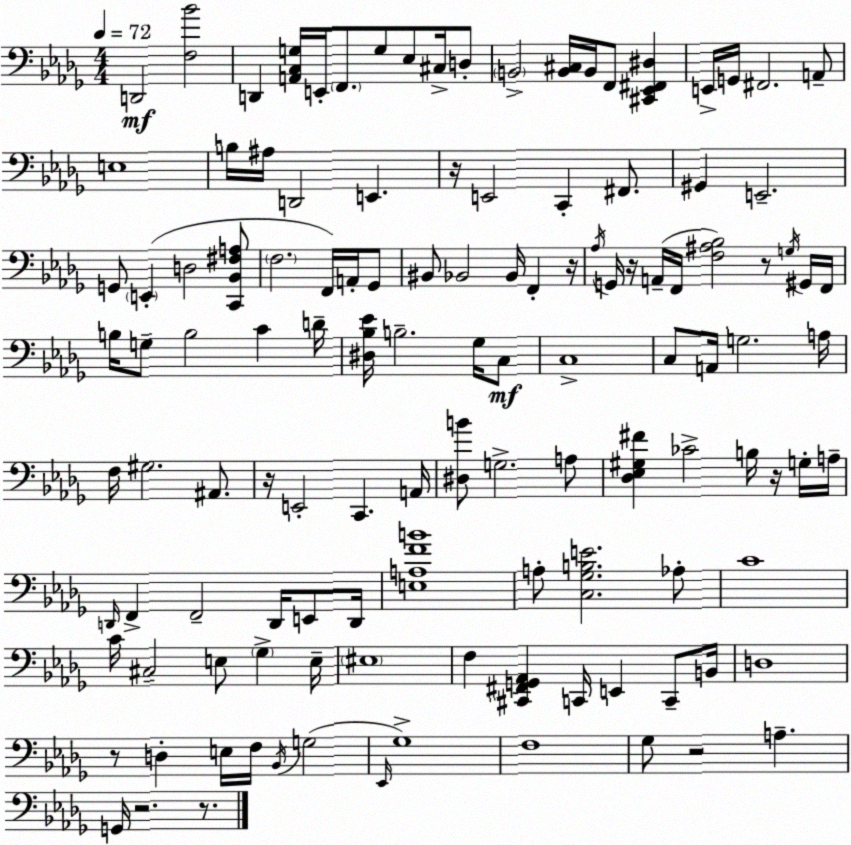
X:1
T:
M:4/4
L:1/8
Q:1/4=72
K:Bbm clef=bass
!mf!=D,,4 [F,B]4 | =D,,2 [=A,,C,=G,]/2 .=E,,/2 F,,3/2 =G, _E, !accent!^C,/2 .=D, | !accent!=B,,4 [=B,,^C,]/2 =B,,/2 F,, [^C,,E,,^F,,^D,]2 | !accent!=E,,/2 =G,,/2 ^F,,6 !tenuto!=A,, |
=E,8 | =B,/2 ^A,/2 =D,,4 =E,,3 | z/2 =E,,4 .C,,2 ^F,,3/2 | ^G,,2 !tenuto!=E,,6 |
=G,, (.=E,,2 =D,4 [C,,B,,^F,=A,] | F,6 F,,/2) .=A,,/2 G,, | ^B,, _B,,4 _B,,/2 .F,,2 z/2 | {/A,/2} =G,,/2 z/2 (!tenuto!=A,,/2 F,,/2 [F,^A,B,]4) z {/=G,/2} ^G,,/2 F,,/2 |
=B,/2 !tenuto!=G, =B,4 C2 !tenuto!=D/2 | [^D,B,E]/2 !tenuto!=B,6 G,/2 !mf!C, | !accent!C,8 | C, =A,,/2 =G,6 =A,/2 |
F,/2 ^G,6 ^A,,3/2 | z/2 .=E,,4 C,,3 =A,,/2 | [^D,=B] !accent!=G,6 =A, | [D,E,^G,^F]2 !accent!_C4 =B,/2 z/2 .=G,/2 !tenuto!=A,/2 |
{=D,,/2} !accent!F,,2 !tenuto!F,,4 =D,,/2 =E,, =D,,/2 | [=E,=A,F=B]8 | .=A, [C,G,=B,=E]6 ._A, | C8 |
C/2 !tenuto!^C,4 =E, !accent!G,2 !tenuto!=E,/2 | ^E,8 | F,2 [^C,,^F,,=G,,A,,]2 =C,,/2 =E,,2 !tenuto!=C,, =B,,/2 | =D,8 |
z .=D,2 =E,/2 F,/2 {/B,,/2} (=G,4 | {E,,/2} !accent!G,8) | F,8 | G, z4 !tenuto!=A,3 |
=G,,/2 z6 z3/2 |]